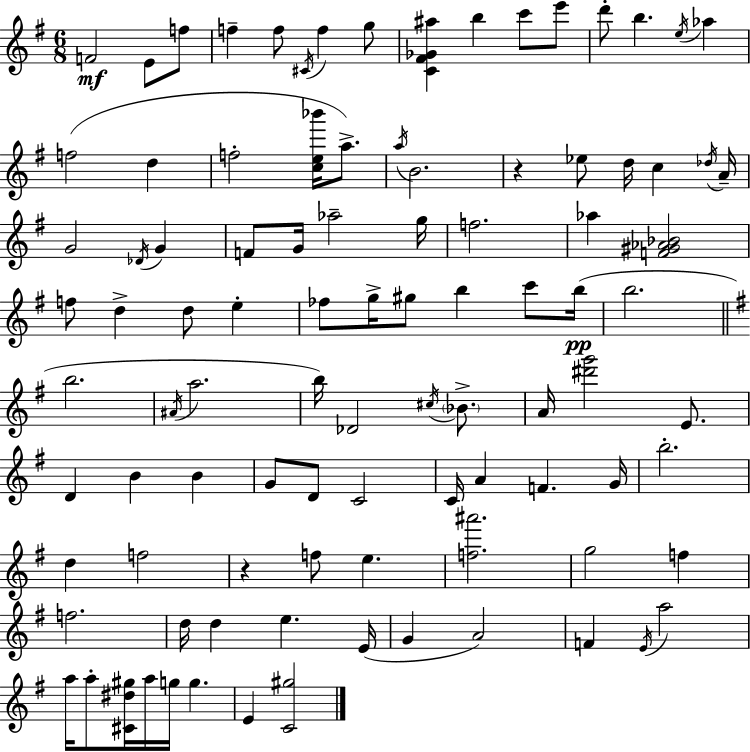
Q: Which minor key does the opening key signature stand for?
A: E minor